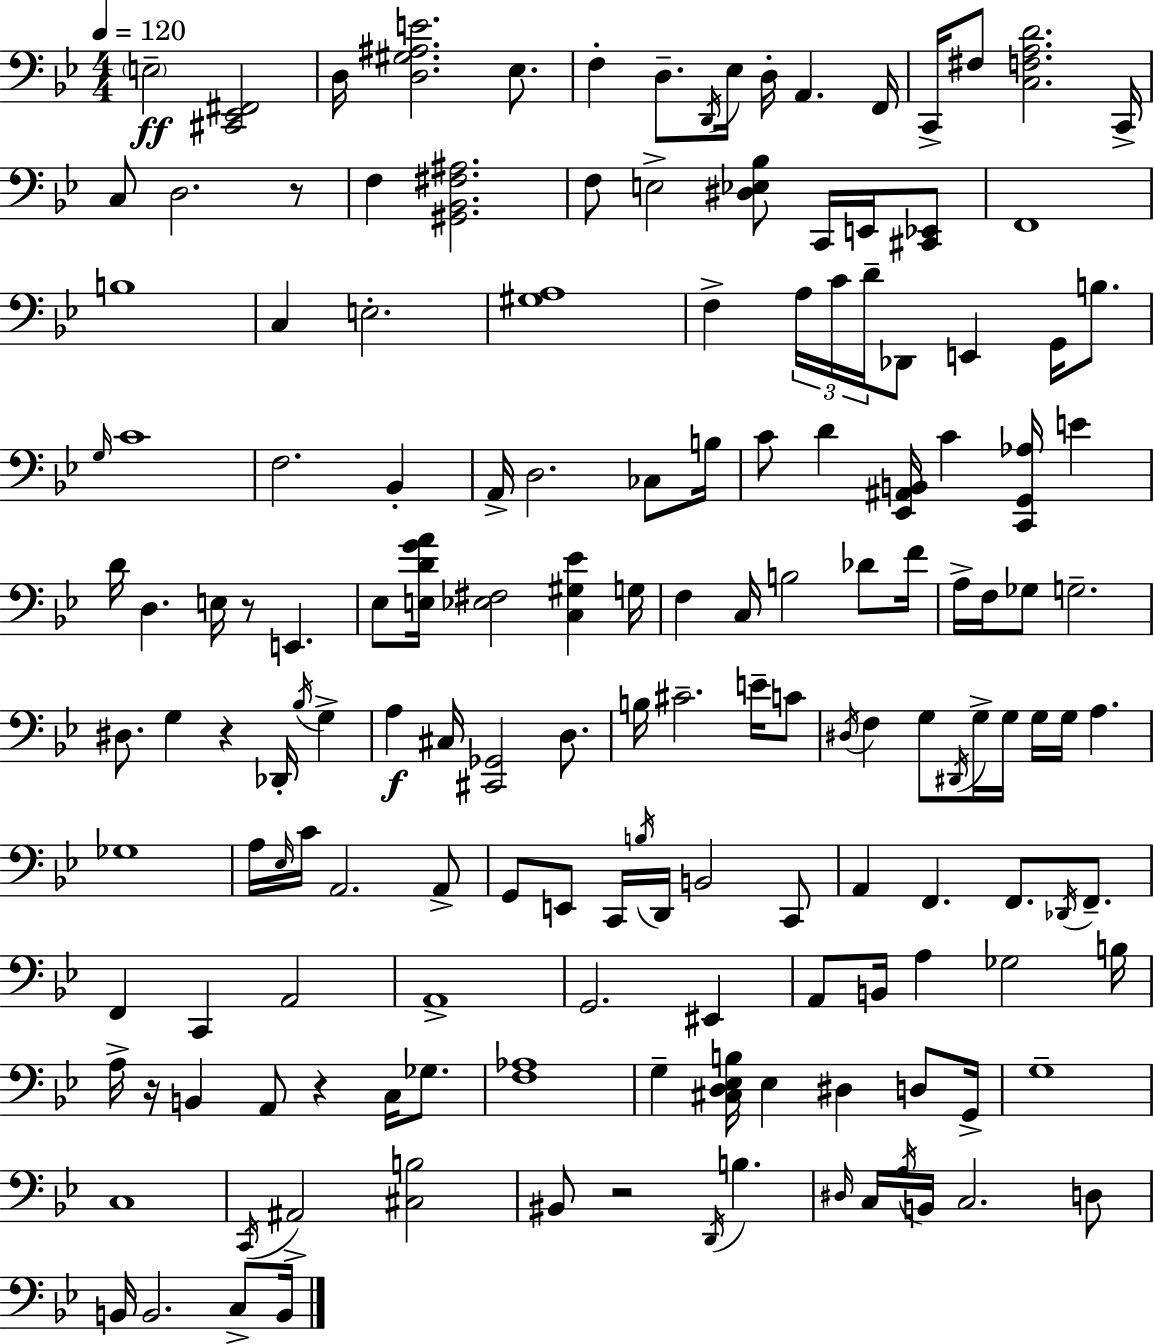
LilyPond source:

{
  \clef bass
  \numericTimeSignature
  \time 4/4
  \key bes \major
  \tempo 4 = 120
  \parenthesize e2--\ff <cis, ees, fis,>2 | d16 <d gis ais e'>2. ees8. | f4-. d8.-- \acciaccatura { d,16 } ees16 d16-. a,4. f,16 | c,16-> fis8 <c f a d'>2. c,16-> | \break c8 d2. r8 | f4 <gis, bes, fis ais>2. | f8 e2-> <dis ees bes>8 c,16 e,16 <cis, ees,>8 | f,1 | \break b1 | c4 e2.-. | <gis a>1 | f4-> \tuplet 3/2 { a16 c'16 d'16-- } des,8 e,4 g,16 b8. | \break \grace { g16 } c'1 | f2. bes,4-. | a,16-> d2. ces8 b16 | c'8 d'4 <ees, ais, b,>16 c'4 <c, g, aes>16 e'4 | \break d'16 d4. e16 r8 e,4. | ees8 <e d' g' a'>16 <ees fis>2 <c gis ees'>4 g16 | f4 c16 b2 des'8 f'16 | a16-> f16 ges8 g2.-- | \break dis8. g4 r4 des,16-. \acciaccatura { bes16 } g4-> | a4\f cis16 <cis, ges,>2 d8. | b16 cis'2.-- e'16-- c'8 | \acciaccatura { dis16 } f4 g8 \acciaccatura { dis,16 } g16-> g16 g16 g16 a4. | \break ges1 | a16 \grace { ees16 } c'16 a,2. a,8-> | g,8 e,8 c,16 \acciaccatura { b16 } d,16 b,2 c,8 | a,4 f,4. f,8. \acciaccatura { des,16 } f,8.-- | \break f,4 c,4 a,2 | a,1-> | g,2. eis,4 | a,8 b,16 a4 ges2 b16 | \break a16-> r16 b,4 a,8 r4 c16 ges8. | <f aes>1 | g4-- <cis d ees b>16 ees4 dis4 d8 g,16-> | g1-- | \break c1 | \acciaccatura { c,16 } ais,2-> <cis b>2 | bis,8 r2 \acciaccatura { d,16 } b4. | \grace { dis16 } c16 \acciaccatura { a16 } b,16 c2. d8 | \break b,16 b,2. c8-> b,16 | \bar "|."
}